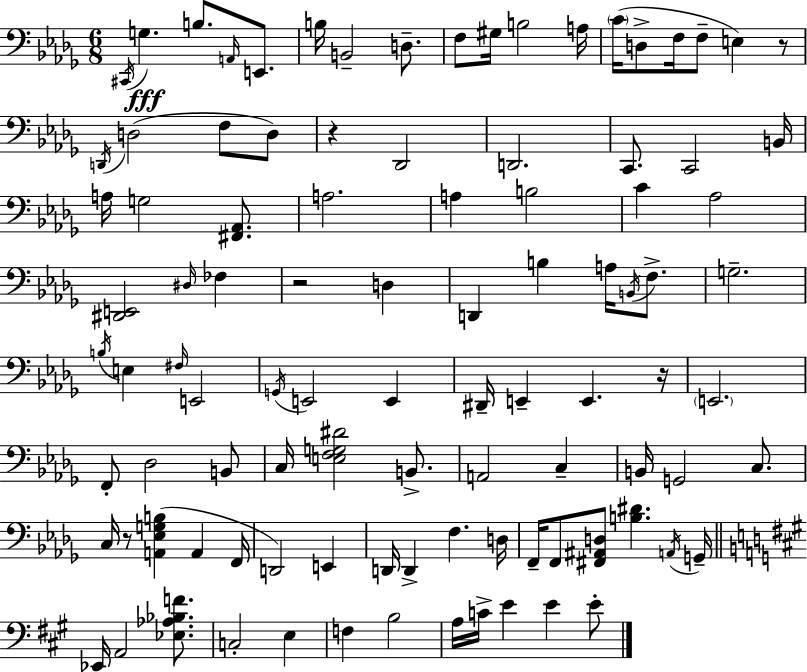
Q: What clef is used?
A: bass